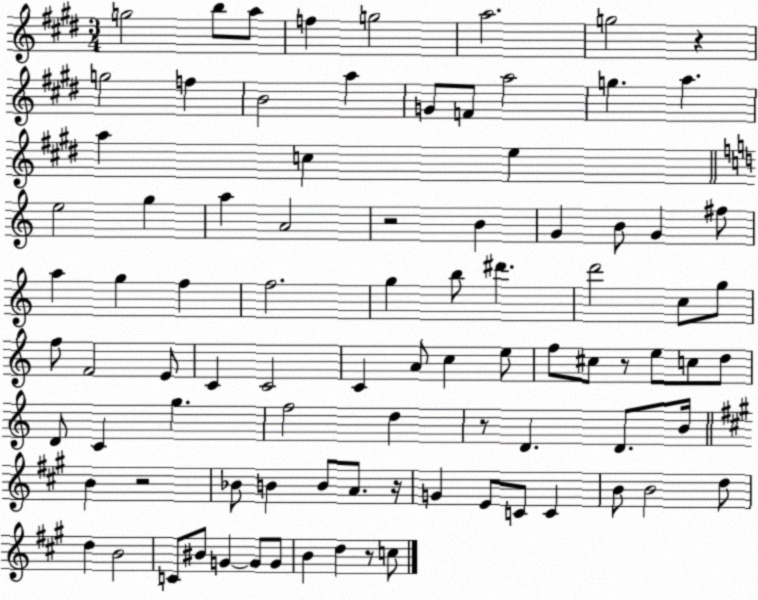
X:1
T:
M:3/4
L:1/8
K:E
=g4 b a | =f2 =g4 | a6 | =g4 z2 |
=g4 =f2 | B4 a2 | =G =F a4 | =g3 a3 |
a2 =c2 e2 ||
K:C
e4 g2 | a2 A4 | z4 B2 | G2 B G2 ^f |
a2 g2 f2 | f6 | g2 b ^d'3 | d'4 c g |
f F4 E | C2 C4 | C2 A c2 e | f ^c z e =c d |
D C2 g3 | f4 d2 | z D3 D3/2 B/2 ||
K:A
B2 z4 | _B =B2 =B A3/2 z/2 | =G2 E =C =C2 | B B4 d |
d2 B4 | =C ^B =G2- =G =G | B2 d2 z =c |]